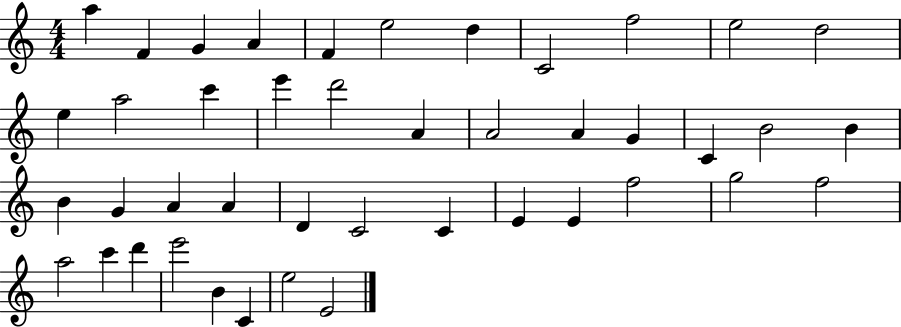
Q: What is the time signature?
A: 4/4